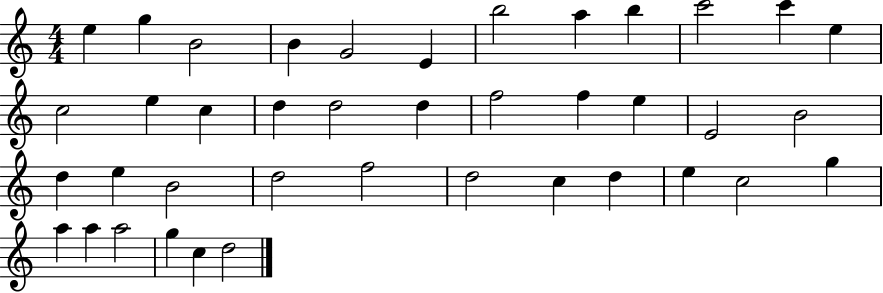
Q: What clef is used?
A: treble